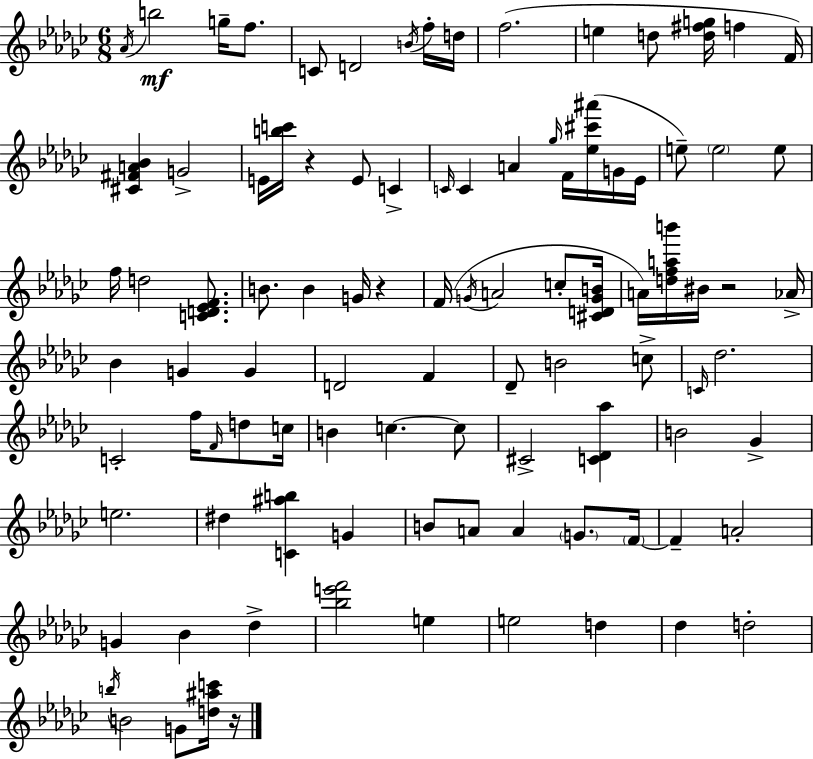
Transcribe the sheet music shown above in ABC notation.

X:1
T:
M:6/8
L:1/8
K:Ebm
{/A/2} !mf!=b4 !tenuto!=g/2 f3/2 | =C =D4 {/=B/2} .f/2 =d/2 | (f6 | =e2 =d [=d^f=g]/2 =f2 =F/2) |
[^C^F=AB]2 !accent!=G4 | =E/2 [=b=c']/2 z2 =E !accent!=C2 | {=C/2} =C2 =A2 {g/2} F/2 ([e^c'^a']/2 =G/2 E/2 | !tenuto!=e) =e4 =e |
f/2 =d4 [=C=DEF]3/2 | =B3/2 =B2 =G/2 z2 | (F/2 {/=G/2} =A4 .=c [^C=D=G=B]/2 | =A/2) [=df=a=b']/2 ^B/2 z4 !accent!_A/2 |
B2 =G2 =G2 | =D4 F2 | !tenuto!D =B4 !accent!=c | {=C/2} d6 |
.=C4 f/2 {F/2} =d =c/2 | =B2 =c3- =c | !accent!^C4 [=CDa]2 | =B4 !accent!G2 |
=e6 | ^d2 [=C^a=b]2 =G2 | =B =A =A2 =G3/2 F/2- | !tenuto!F2 .=A4 |
=G2 B2 !accent!d2 | [b=e'f']4 =e2 | =e4 =d2 | d2 .=d4 |
{/=b/2} =B4 =G [=d^a=c']/2 z/2 |]